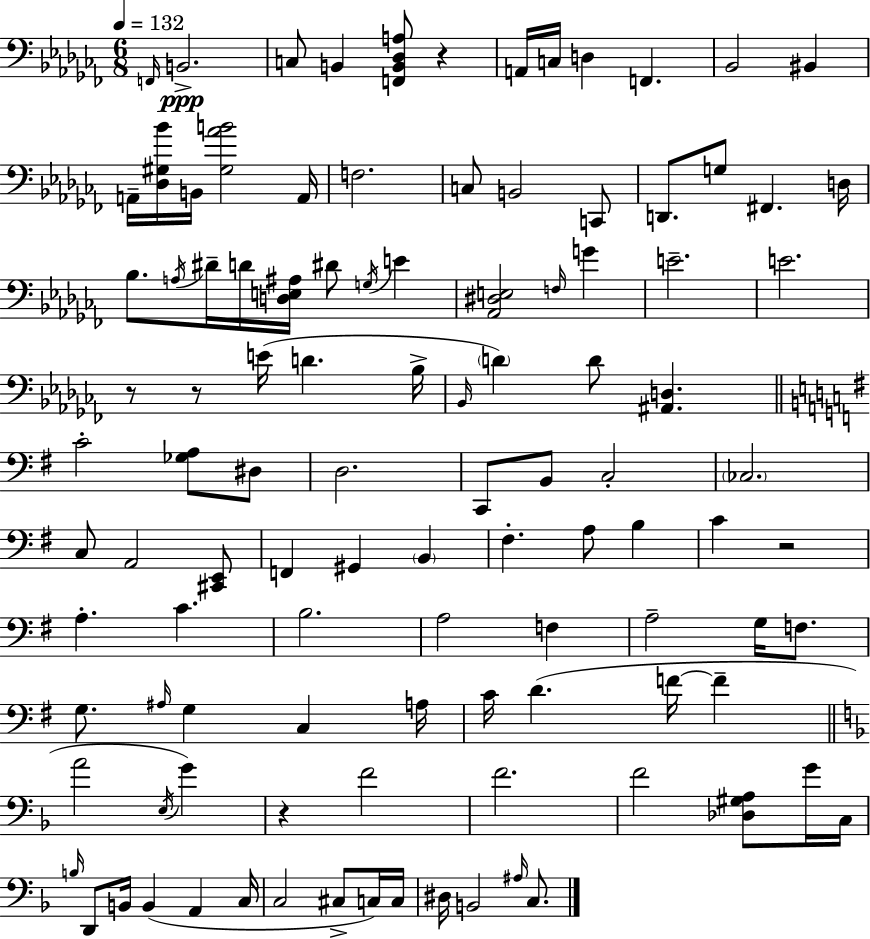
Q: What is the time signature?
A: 6/8